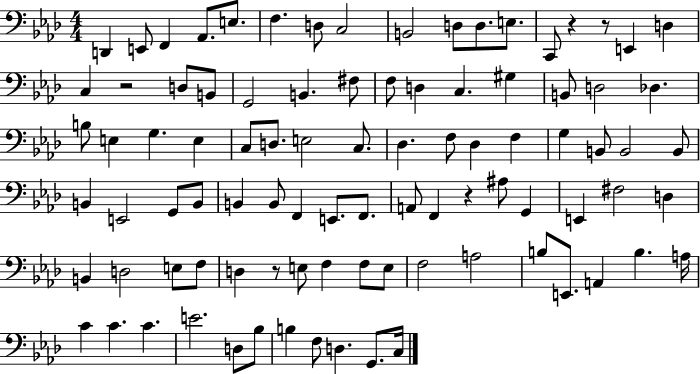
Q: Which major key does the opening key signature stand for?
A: Ab major